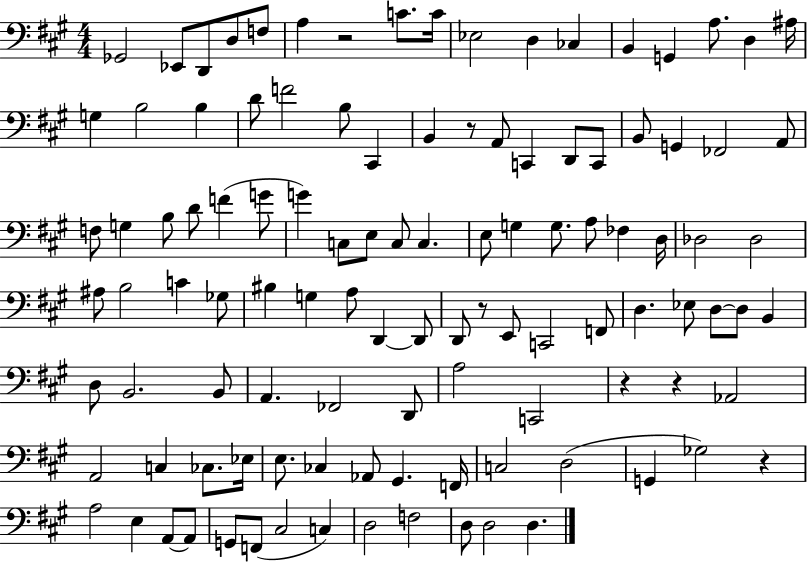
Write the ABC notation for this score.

X:1
T:
M:4/4
L:1/8
K:A clef=bass
_G,,4 _E,, D,, D, =F, | A,2 z4 =C3/2 =C/2 | _E,4 D,2 _C,2 | B,,2 =G,,2 A,3/2 D,2 ^A,/2 |
=G,2 B,4 B,2 | D =F4 B, C,,2 | B,,2 z A,, =C,,2 D,, =C,, | B,, =G,,2 _F,,4 A,, |
=F, =G,2 B, D (=F2 =G | =G2) =C, E, =C, =C,3 | E, =G,2 =G,3/2 A, _F,2 D,/2 | _D,4 _D,4 |
^A, B,4 =C2 _G, | ^B,2 =G,2 A, D,,2- D,, | D,, z E,, =C,,4 =F,, | D,3 _E, D,- D, B,,2 |
D, B,,6 B,, | A,,3 _F,,4 D,, | A,4 =C,,4 | z2 z2 _A,,4 |
A,,4 =C,2 _C,3/2 _E,/2 | E,3/2 _C,2 _A,, G,,3 =F,,/2 | =C,4 (D,4 | =G,,2 _G,4) z2 |
A,4 E,2 A,,- A,, | =G,, (=F,, C,4 =C,2) | D,4 =F,4 | D, D,4 D,3 |]